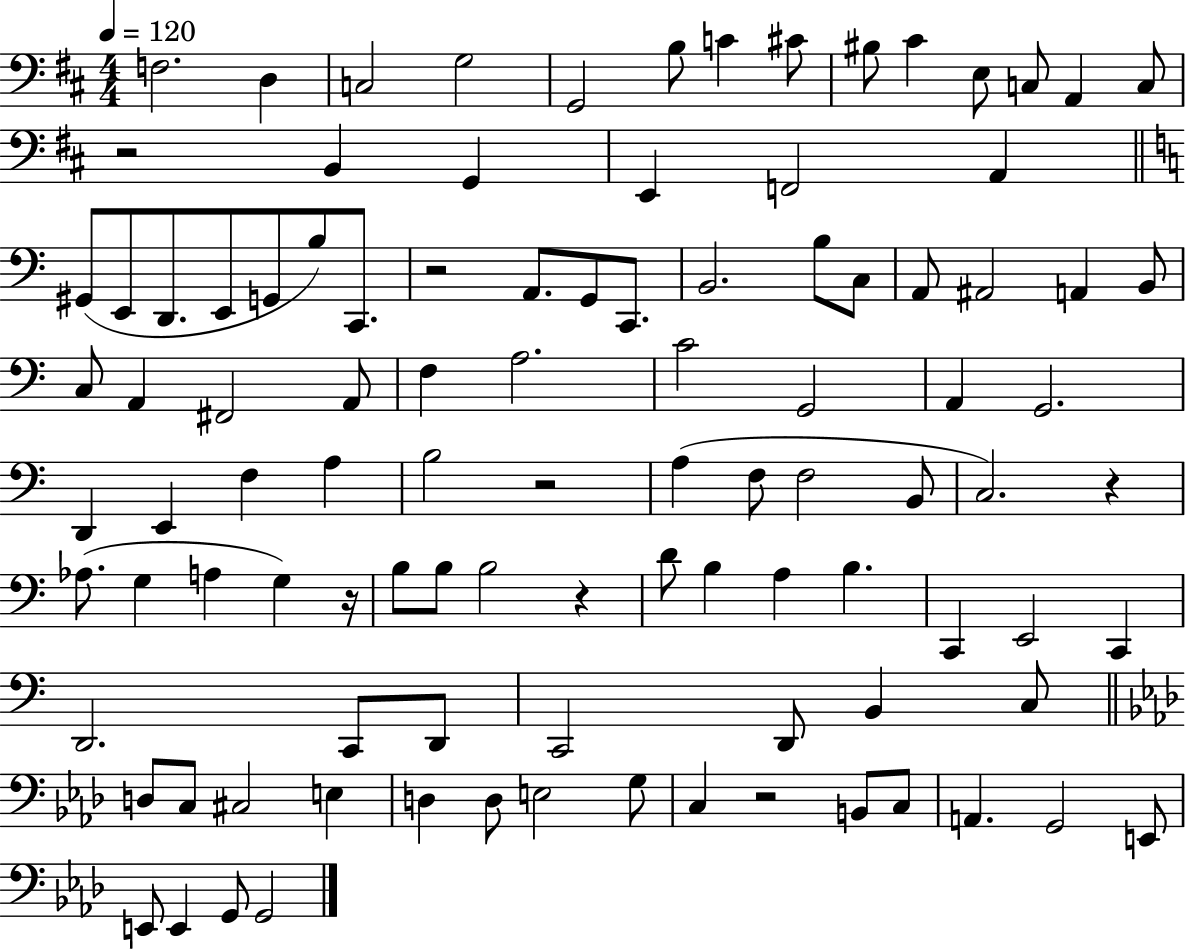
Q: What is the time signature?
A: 4/4